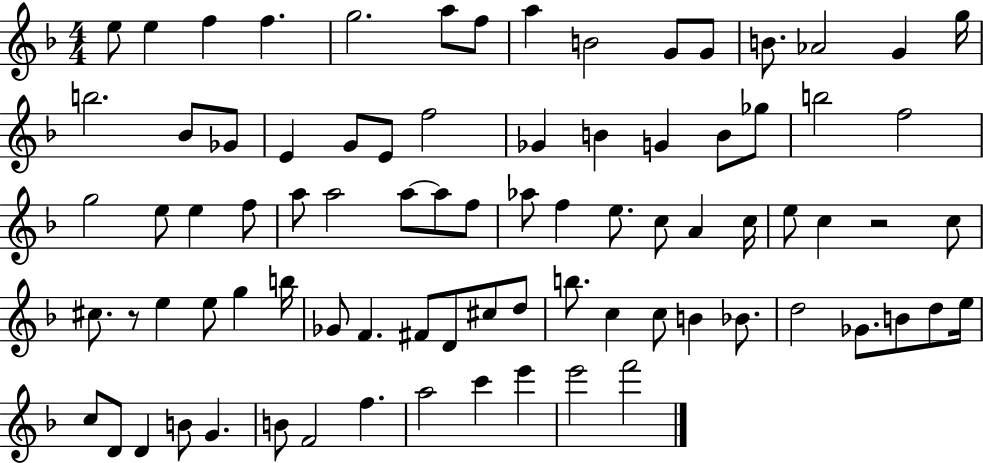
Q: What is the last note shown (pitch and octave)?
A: F6